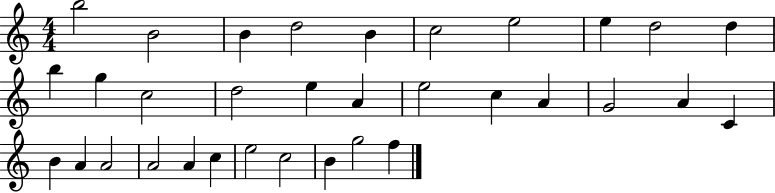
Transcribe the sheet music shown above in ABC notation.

X:1
T:
M:4/4
L:1/8
K:C
b4 B4 | B2 d4 B2 | c4 e4 | e2 d4 d2 |
b2 g2 c4 | d4 e2 A2 | e4 c2 A2 | G4 A2 C2 |
B2 A2 A4 | A4 A2 c2 | e4 c4 | B2 g4 f2 |]